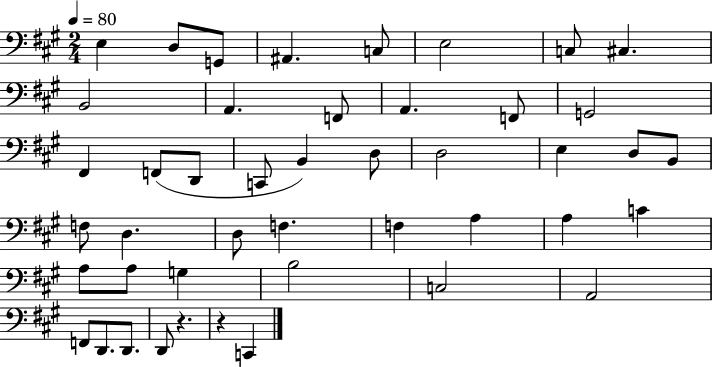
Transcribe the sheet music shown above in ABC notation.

X:1
T:
M:2/4
L:1/8
Q:1/4=80
K:A clef=bass
E,2 D, =G,, | ^A,,3 =C, | E,4 | =C, ^C,3 |
B,,4 | A,,3 =F,, | A,,3 =F,, | =G,,4 |
F,,2 (=F,, D,, | =C,, B,,2) D, | D,4 | E,2 D, B,, |
=F, D,3 | D, =F,3 | =F,2 A,2 | A,2 =C2 |
A, A, =G,2 | B,4 | =C,4 | A,,4 |
=F,, D,,3/2 D,,3/2 | D,, z3 | z2 =C,,2 |]